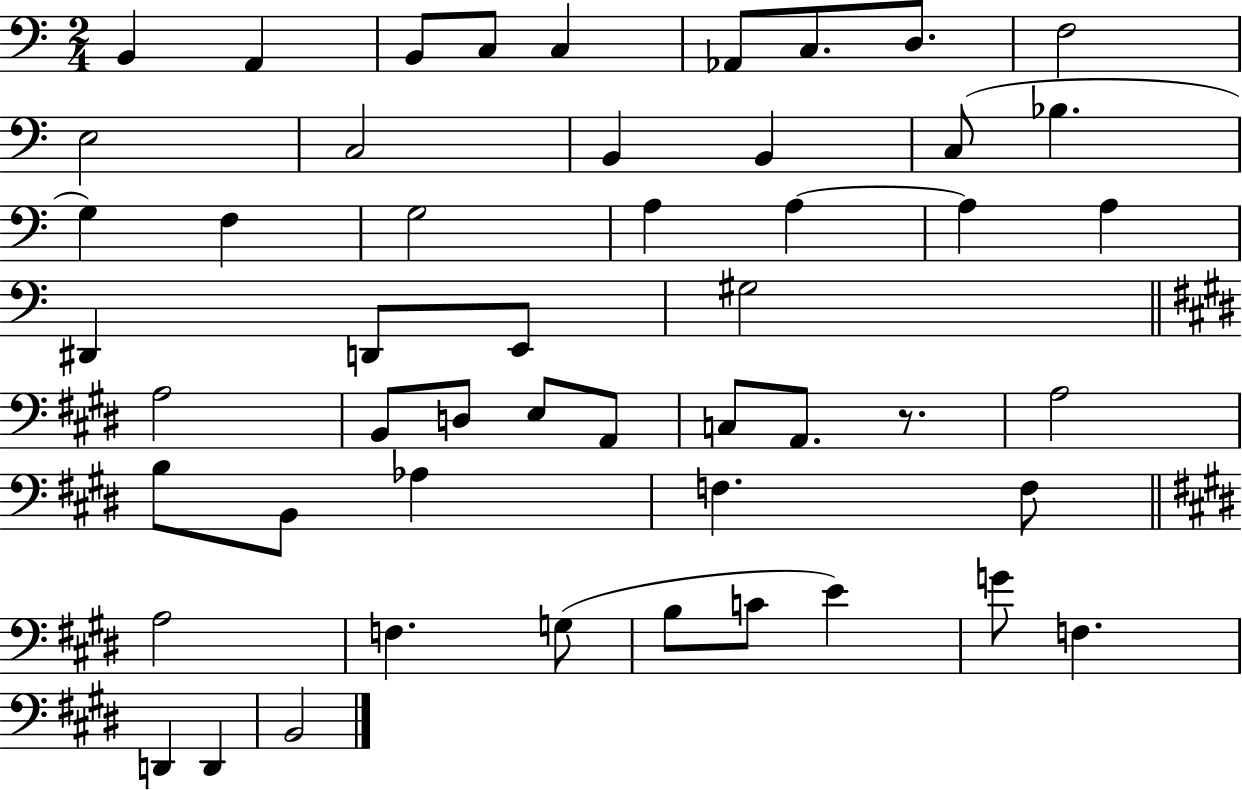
B2/q A2/q B2/e C3/e C3/q Ab2/e C3/e. D3/e. F3/h E3/h C3/h B2/q B2/q C3/e Bb3/q. G3/q F3/q G3/h A3/q A3/q A3/q A3/q D#2/q D2/e E2/e G#3/h A3/h B2/e D3/e E3/e A2/e C3/e A2/e. R/e. A3/h B3/e B2/e Ab3/q F3/q. F3/e A3/h F3/q. G3/e B3/e C4/e E4/q G4/e F3/q. D2/q D2/q B2/h